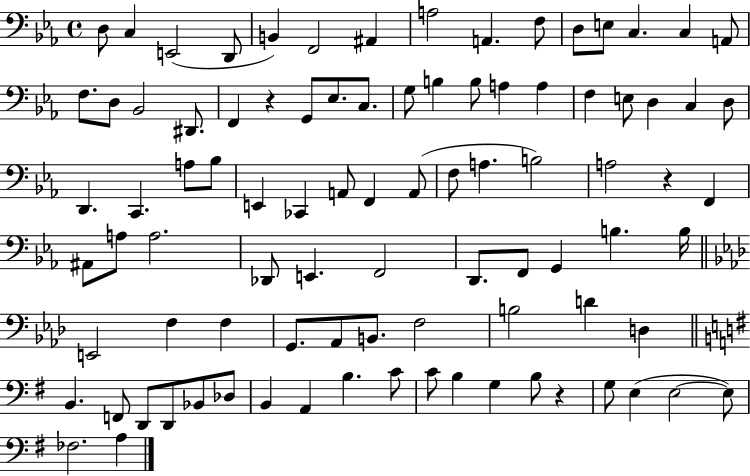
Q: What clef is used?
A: bass